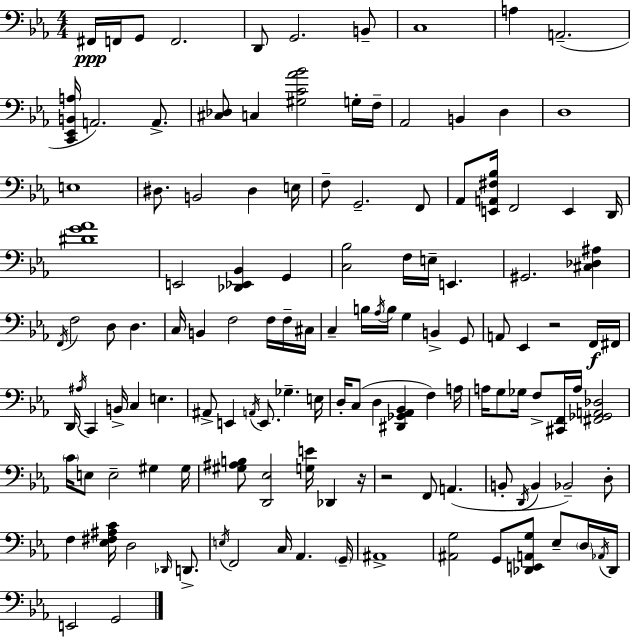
F#2/s F2/s G2/e F2/h. D2/e G2/h. B2/e C3/w A3/q A2/h. [C2,Eb2,B2,A3]/s A2/h. A2/e. [C#3,Db3]/e C3/q [G#3,C4,Ab4,Bb4]/h G3/s F3/s Ab2/h B2/q D3/q D3/w E3/w D#3/e. B2/h D#3/q E3/s F3/e G2/h. F2/e Ab2/e [E2,A2,F#3,Bb3]/s F2/h E2/q D2/s [D#4,G4,Ab4]/w E2/h [Db2,Eb2,Bb2]/q G2/q [C3,Bb3]/h F3/s E3/s E2/q. G#2/h. [C#3,Db3,A#3]/q {F2/s} F3/h D3/e D3/q. C3/s B2/q F3/h F3/s F3/s C#3/s C3/q B3/s {Ab3/s} B3/s G3/q B2/q G2/e A2/e Eb2/q R/h F2/s F#2/s D2/s {A#3/s} C2/q B2/s C3/q E3/q. A#2/e E2/q {A2/s} E2/e. Gb3/q. E3/s D3/s C3/e D3/q [D#2,Gb2,Ab2,Bb2]/q F3/q A3/s A3/s G3/e Gb3/s F3/e [C#2,F2]/s A3/s [F#2,Gb2,A2,Db3]/h C4/s E3/e E3/h G#3/q G#3/s [G#3,A#3,B3]/e [D2,Eb3]/h [G3,E4]/s Db2/q R/s R/h F2/e A2/q. B2/e {D2/s} B2/q Bb2/h D3/e F3/q [Eb3,F#3,A#3,C4]/s D3/h {Db2/s} D2/e. {E3/s} F2/h C3/s Ab2/q. G2/s A#2/w [A#2,G3]/h G2/e [Db2,E2,A2,G3]/e Eb3/e D3/s {Ab2/s} Db2/s E2/h G2/h